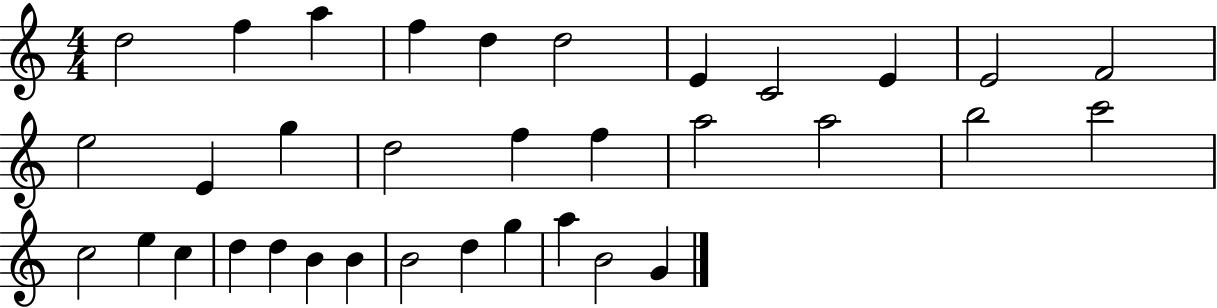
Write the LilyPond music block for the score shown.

{
  \clef treble
  \numericTimeSignature
  \time 4/4
  \key c \major
  d''2 f''4 a''4 | f''4 d''4 d''2 | e'4 c'2 e'4 | e'2 f'2 | \break e''2 e'4 g''4 | d''2 f''4 f''4 | a''2 a''2 | b''2 c'''2 | \break c''2 e''4 c''4 | d''4 d''4 b'4 b'4 | b'2 d''4 g''4 | a''4 b'2 g'4 | \break \bar "|."
}